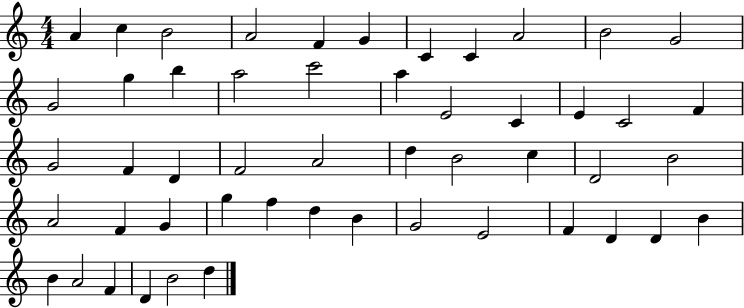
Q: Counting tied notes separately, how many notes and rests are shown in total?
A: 51